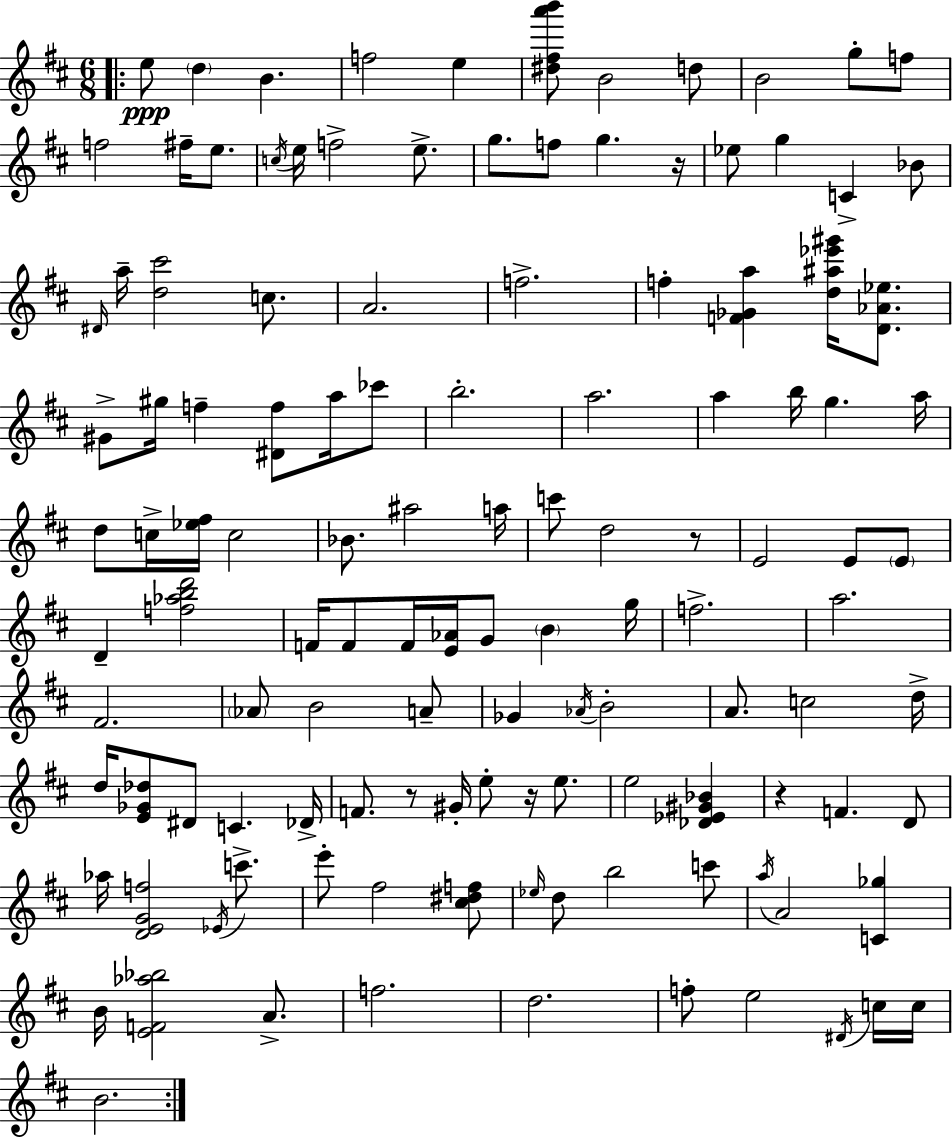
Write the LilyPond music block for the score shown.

{
  \clef treble
  \numericTimeSignature
  \time 6/8
  \key d \major
  \repeat volta 2 { \bar ".|:" e''8\ppp \parenthesize d''4 b'4. | f''2 e''4 | <dis'' fis'' a''' b'''>8 b'2 d''8 | b'2 g''8-. f''8 | \break f''2 fis''16-- e''8. | \acciaccatura { c''16 } e''16 f''2-> e''8.-> | g''8. f''8 g''4. r16 | ees''8 g''4 c'4-> bes'8 | \break \grace { dis'16 } a''16-- <d'' cis'''>2 c''8. | a'2. | f''2.-> | f''4-. <f' ges' a''>4 <d'' ais'' ees''' gis'''>16 <d' aes' ees''>8. | \break gis'8-> gis''16 f''4-- <dis' f''>8 a''16 ces'''8 | b''2.-. | a''2. | a''4 b''16 g''4. a''16 | \break d''8 c''16-> <ees'' fis''>16 c''2 | bes'8. ais''2 a''16 | c'''8 d''2 r8 | e'2 e'8 \parenthesize e'8 | \break d'4-- <f'' aes'' b'' d'''>2 | f'16 f'8 f'16 <e' aes'>16 g'8 \parenthesize b'4 g''16 | f''2.-> | a''2. | \break fis'2. | \parenthesize aes'8 b'2 a'8-- | ges'4 \acciaccatura { aes'16 } b'2-. | a'8. c''2 d''16-> | \break d''16 <e' ges' des''>8 dis'8 c'4. des'16-> | f'8. r8 gis'16-. e''8-. r16 e''8. | e''2 <des' ees' gis' bes'>4 | r4 f'4. d'8 | \break aes''16 <d' e' g' f''>2 \acciaccatura { ees'16 } c'''8.-> | e'''8-. fis''2 <cis'' dis'' f''>8 | \grace { ees''16 } d''8 b''2 c'''8 | \acciaccatura { a''16 } a'2 <c' ges''>4 | \break b'16 <e' f' aes'' bes''>2 a'8.-> | f''2. | d''2. | f''8-. e''2 \acciaccatura { dis'16 } c''16 c''16 | \break b'2. | }
}